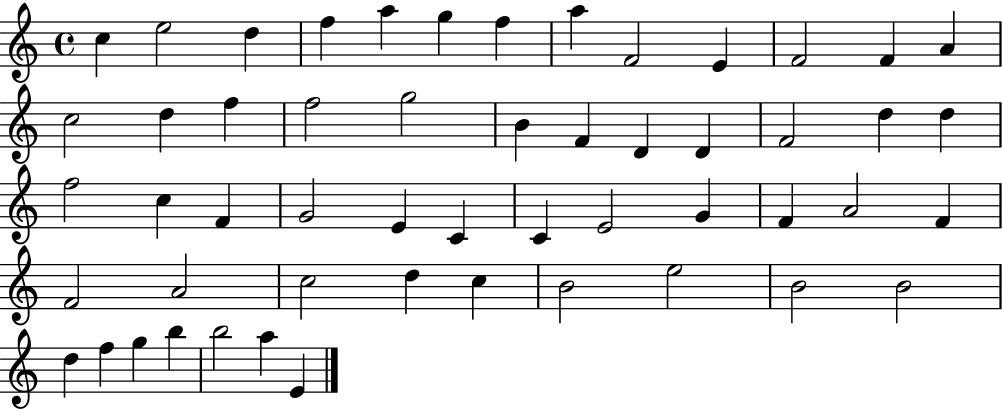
C5/q E5/h D5/q F5/q A5/q G5/q F5/q A5/q F4/h E4/q F4/h F4/q A4/q C5/h D5/q F5/q F5/h G5/h B4/q F4/q D4/q D4/q F4/h D5/q D5/q F5/h C5/q F4/q G4/h E4/q C4/q C4/q E4/h G4/q F4/q A4/h F4/q F4/h A4/h C5/h D5/q C5/q B4/h E5/h B4/h B4/h D5/q F5/q G5/q B5/q B5/h A5/q E4/q